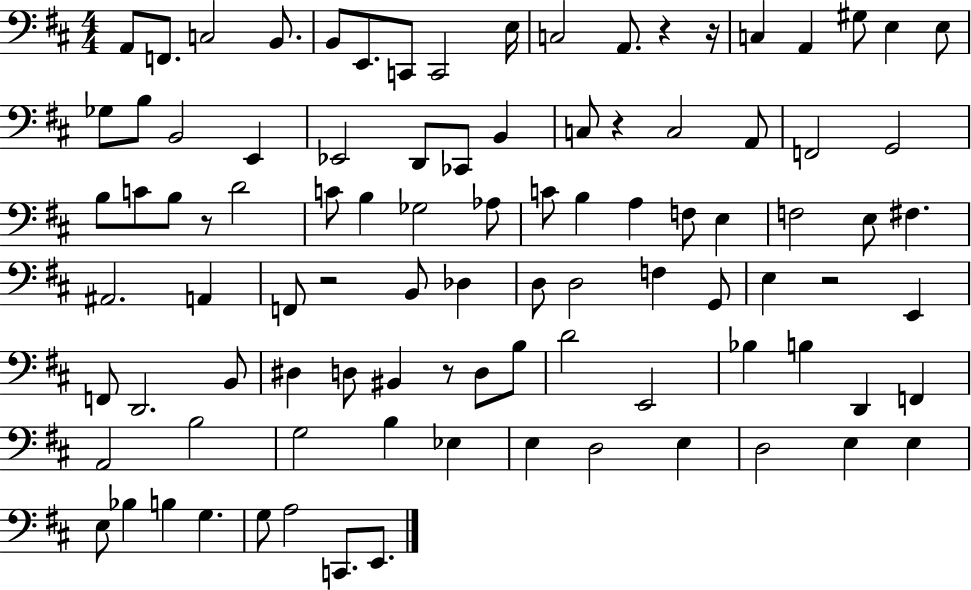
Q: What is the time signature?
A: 4/4